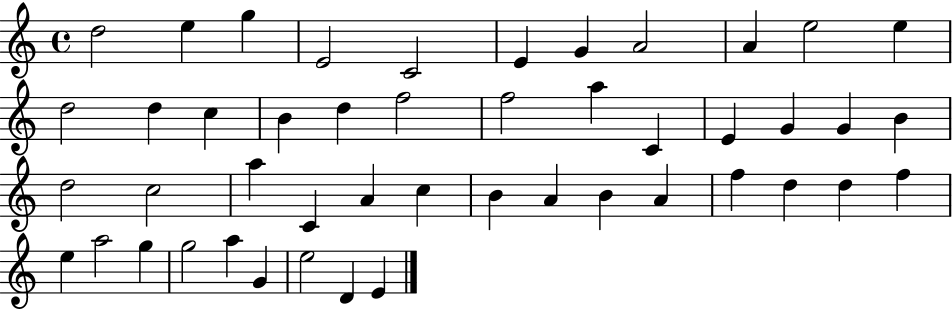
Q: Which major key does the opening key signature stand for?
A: C major